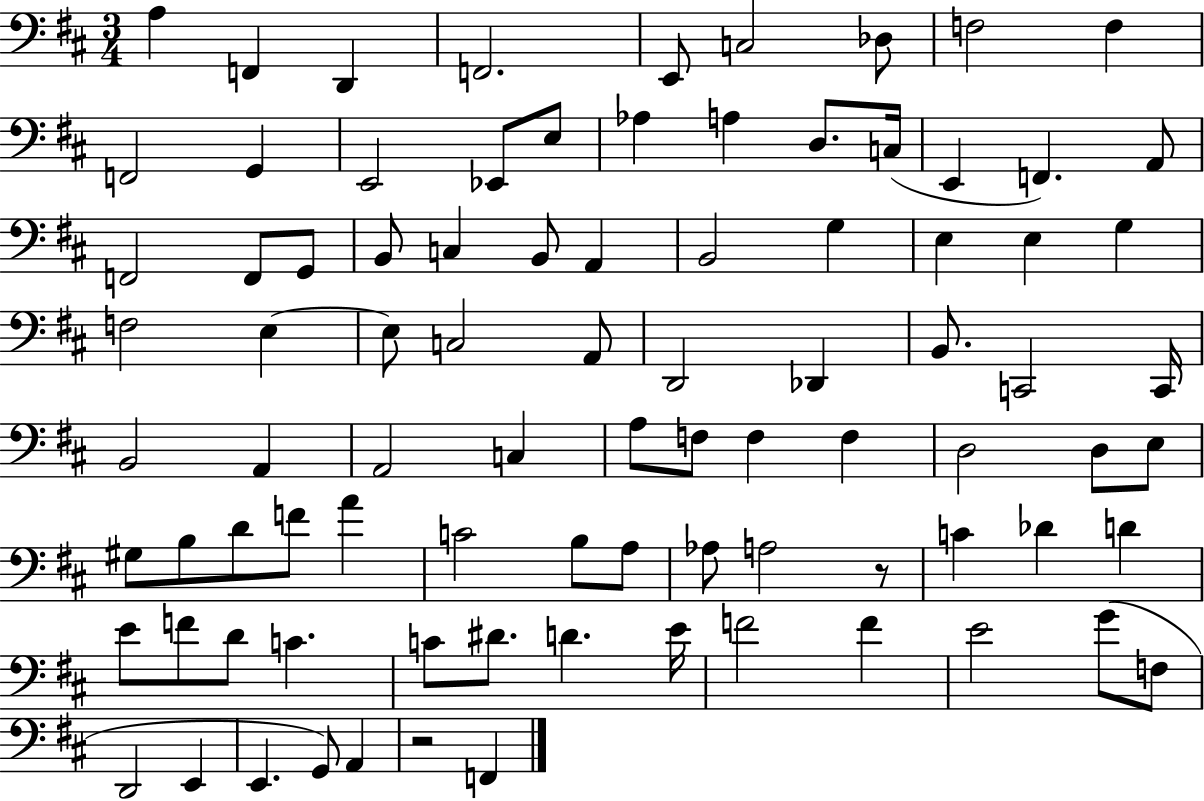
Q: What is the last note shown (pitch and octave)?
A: F2